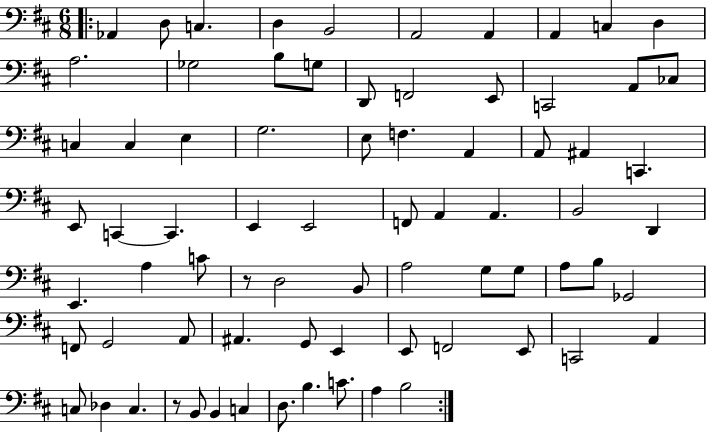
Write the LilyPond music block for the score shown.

{
  \clef bass
  \numericTimeSignature
  \time 6/8
  \key d \major
  \repeat volta 2 { \bar ".|:" aes,4 d8 c4. | d4 b,2 | a,2 a,4 | a,4 c4 d4 | \break a2. | ges2 b8 g8 | d,8 f,2 e,8 | c,2 a,8 ces8 | \break c4 c4 e4 | g2. | e8 f4. a,4 | a,8 ais,4 c,4. | \break e,8 c,4~ c,4. | e,4 e,2 | f,8 a,4 a,4. | b,2 d,4 | \break e,4. a4 c'8 | r8 d2 b,8 | a2 g8 g8 | a8 b8 ges,2 | \break f,8 g,2 a,8 | ais,4. g,8 e,4 | e,8 f,2 e,8 | c,2 a,4 | \break c8 des4 c4. | r8 b,8 b,4 c4 | d8. b4. c'8. | a4 b2 | \break }
}